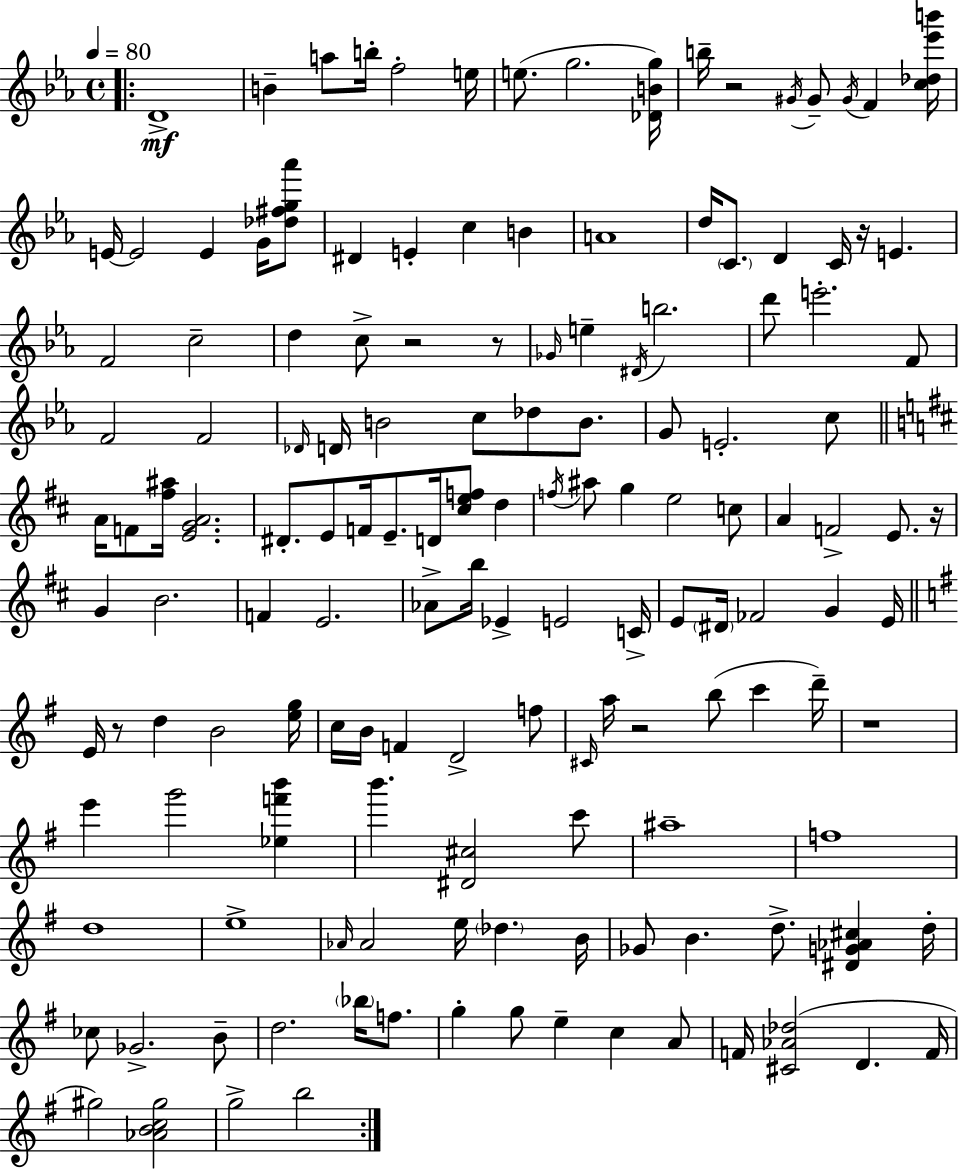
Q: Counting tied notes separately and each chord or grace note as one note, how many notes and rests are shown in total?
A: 146